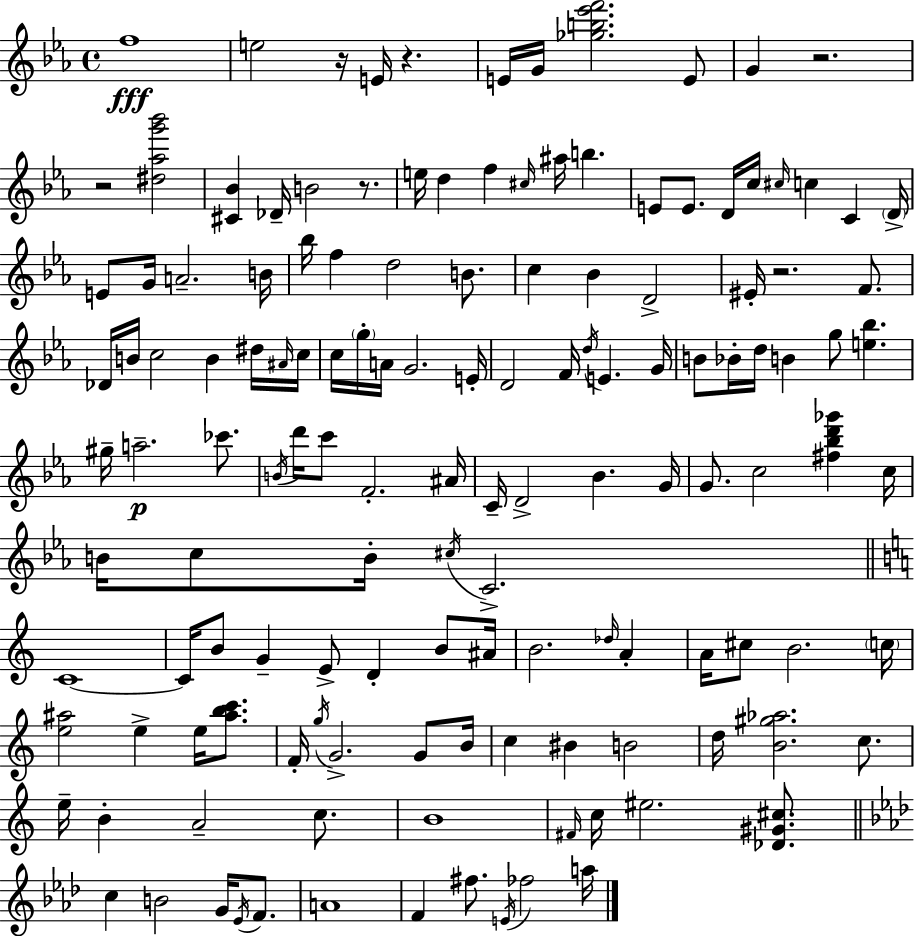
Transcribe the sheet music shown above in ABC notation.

X:1
T:
M:C
L:1/8
K:Eb
!fff!f8 | =e4 z/2 =E/2 z3 | =E/2 G/2 [_g=b_e'f']6 =E | G2 z6 |
z4 [^dag'b']4 | [^CB]2 !tenuto!_D/2 =B4 z3/2 | =e/2 d2 f2 {^c/2} ^a/2 =b3 | =E =E3/2 D/2 c/2 {^c/2} =c2 =C2 !accent!D/2 |
=E G/2 !tenuto!=A6 =B/2 | b/2 f2 d4 =B3/2 | c2 B2 !accent!D4 | .^E/2 z6 F3/2 |
_D/2 =B/2 c4 =B2 ^d/2 {^A/2} c/2 | c/2 .g/2 =A/2 G6 .=E/2 | D4 F/2 {/d/2} =E3 G/2 | =B ._B/2 d/2 =B2 g [=e_b]3 |
!tenuto!^g/2 !p!!tenuto!=a6 _c'3/2 | {/=B/2} d'/2 c' .F6 ^A/2 | !tenuto!C/2 !accent!D4 B3 G/2 | G3/2 c4 [^fbd'_g']2 c/2 |
=B/2 c .=B/2 {/^c/2} !accent!=C6 ||
K:Am
C8- | C/2 B !tenuto!G2 !accent!E .D2 B ^A/2 | B6 {_d/2} .A2 | A/2 ^c B6 =c/2 |
[e^a]4 !accent!e2 e/2 [^abc']3/2 | .F/2 {/g/2} !accent!G6 G B/2 | c2 ^B2 =B4 | d/2 [B^g_a]6 c3/2 |
!tenuto!e/2 .B2 !tenuto!A4 c3/2 | B8 | {^F/2} c/2 ^e6 [_D^G^c]3/2 ||
K:Ab
c2 =B4 G/2 {/E/2} F3/2 | =A8 | F2 ^f3/2 {/=E/2} _f4 =a/2 |]